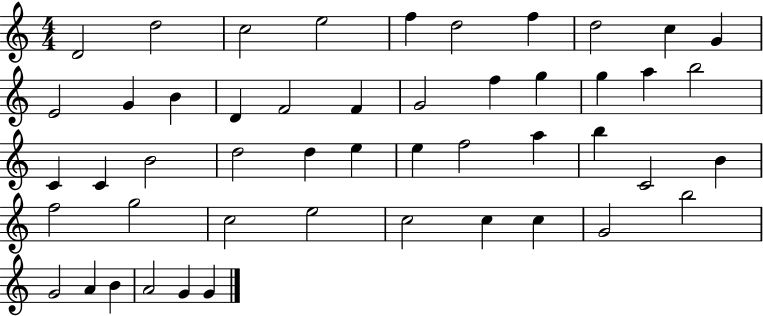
D4/h D5/h C5/h E5/h F5/q D5/h F5/q D5/h C5/q G4/q E4/h G4/q B4/q D4/q F4/h F4/q G4/h F5/q G5/q G5/q A5/q B5/h C4/q C4/q B4/h D5/h D5/q E5/q E5/q F5/h A5/q B5/q C4/h B4/q F5/h G5/h C5/h E5/h C5/h C5/q C5/q G4/h B5/h G4/h A4/q B4/q A4/h G4/q G4/q